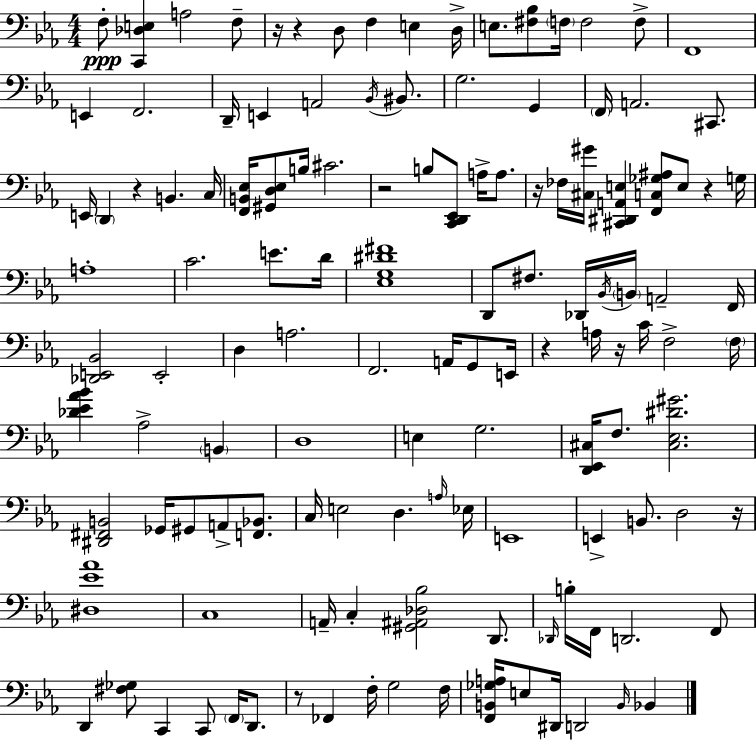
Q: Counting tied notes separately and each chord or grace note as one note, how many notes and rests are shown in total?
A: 128